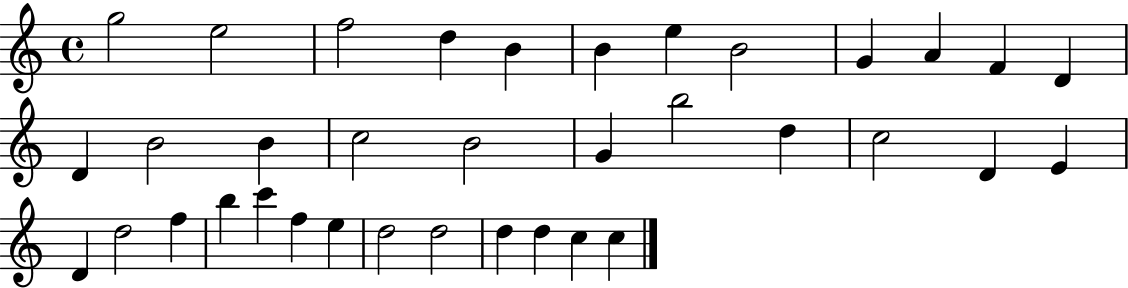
X:1
T:
M:C
L:1/8
K:C
g4 e4 | f4 d2 B2 | B2 e2 B4 | G2 A2 F2 D2 |
D2 B4 B2 | c4 B4 | G2 b4 d2 | c4 D2 E2 |
D2 d4 f2 | b2 c'2 f2 e2 | d4 d4 | d2 d2 c2 c2 |]